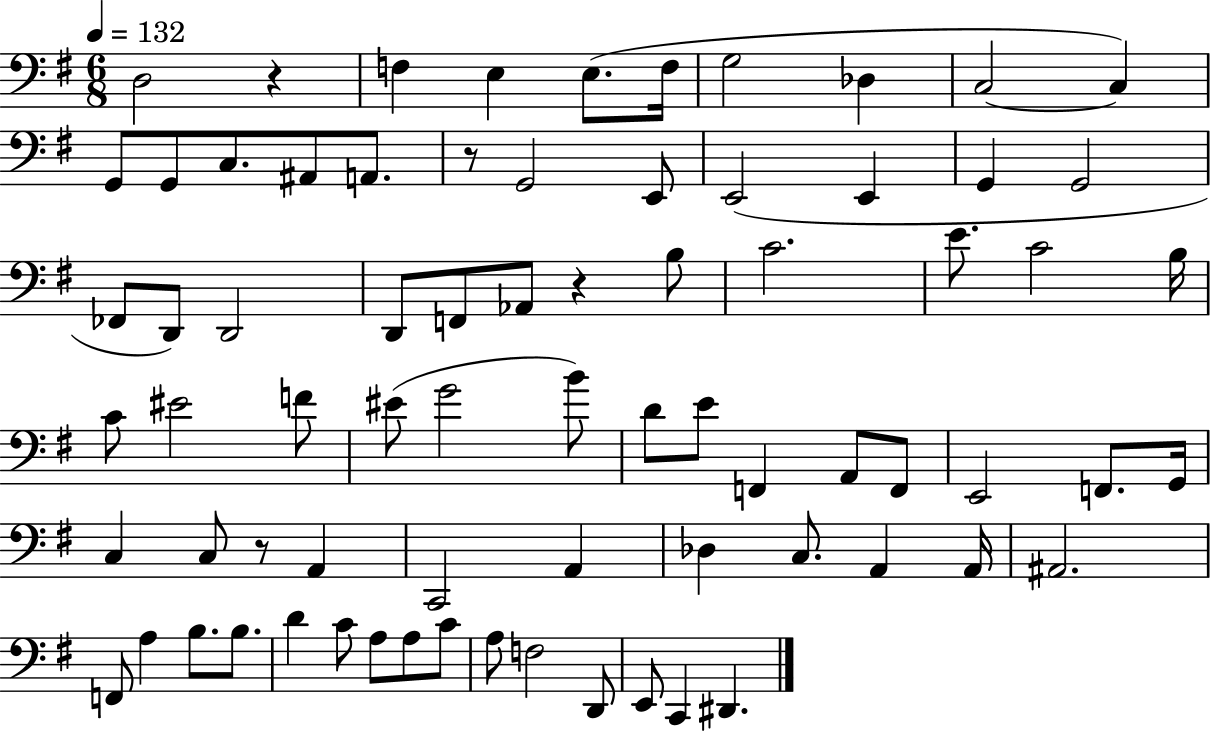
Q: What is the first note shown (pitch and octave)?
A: D3